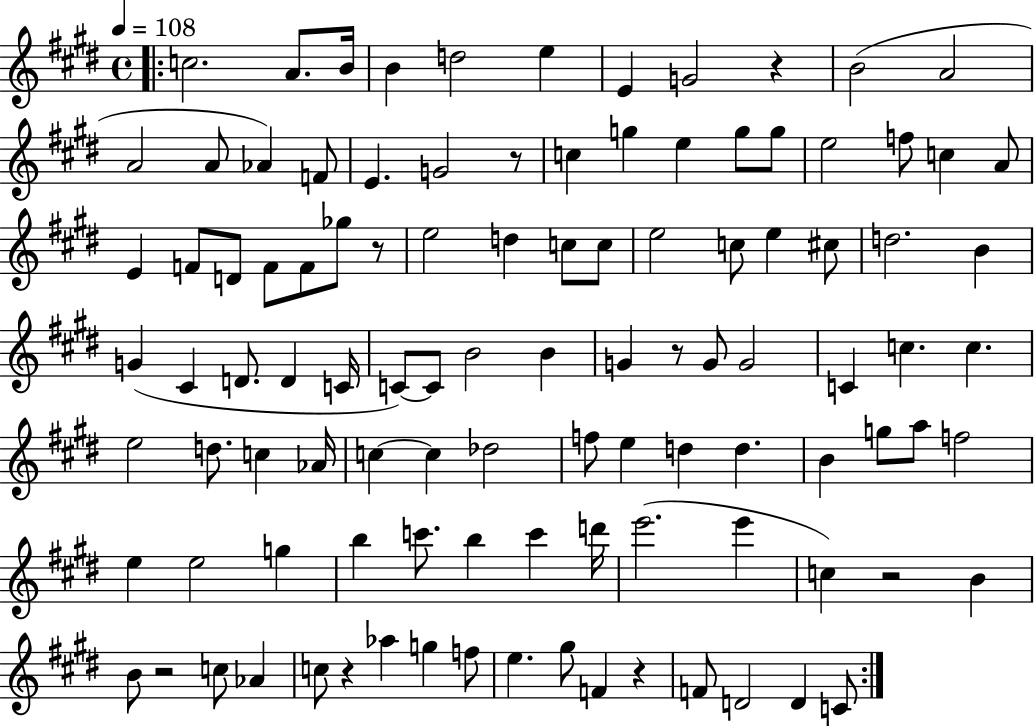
{
  \clef treble
  \time 4/4
  \defaultTimeSignature
  \key e \major
  \tempo 4 = 108
  \repeat volta 2 { \bar ".|:" c''2. a'8. b'16 | b'4 d''2 e''4 | e'4 g'2 r4 | b'2( a'2 | \break a'2 a'8 aes'4) f'8 | e'4. g'2 r8 | c''4 g''4 e''4 g''8 g''8 | e''2 f''8 c''4 a'8 | \break e'4 f'8 d'8 f'8 f'8 ges''8 r8 | e''2 d''4 c''8 c''8 | e''2 c''8 e''4 cis''8 | d''2. b'4 | \break g'4( cis'4 d'8. d'4 c'16 | c'8~) c'8 b'2 b'4 | g'4 r8 g'8 g'2 | c'4 c''4. c''4. | \break e''2 d''8. c''4 aes'16 | c''4~ c''4 des''2 | f''8 e''4 d''4 d''4. | b'4 g''8 a''8 f''2 | \break e''4 e''2 g''4 | b''4 c'''8. b''4 c'''4 d'''16 | e'''2.( e'''4 | c''4) r2 b'4 | \break b'8 r2 c''8 aes'4 | c''8 r4 aes''4 g''4 f''8 | e''4. gis''8 f'4 r4 | f'8 d'2 d'4 c'8 | \break }
}